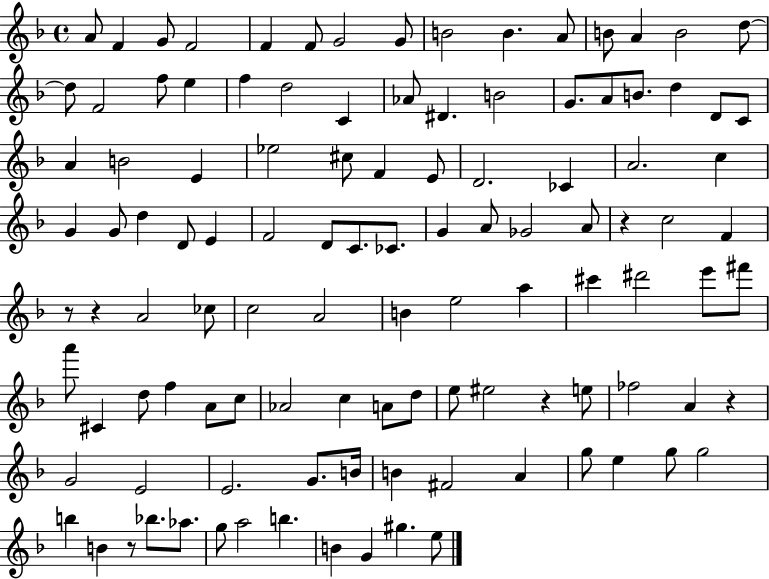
A4/e F4/q G4/e F4/h F4/q F4/e G4/h G4/e B4/h B4/q. A4/e B4/e A4/q B4/h D5/e D5/e F4/h F5/e E5/q F5/q D5/h C4/q Ab4/e D#4/q. B4/h G4/e. A4/e B4/e. D5/q D4/e C4/e A4/q B4/h E4/q Eb5/h C#5/e F4/q E4/e D4/h. Cb4/q A4/h. C5/q G4/q G4/e D5/q D4/e E4/q F4/h D4/e C4/e. Cb4/e. G4/q A4/e Gb4/h A4/e R/q C5/h F4/q R/e R/q A4/h Cb5/e C5/h A4/h B4/q E5/h A5/q C#6/q D#6/h E6/e F#6/e A6/e C#4/q D5/e F5/q A4/e C5/e Ab4/h C5/q A4/e D5/e E5/e E#5/h R/q E5/e Fb5/h A4/q R/q G4/h E4/h E4/h. G4/e. B4/s B4/q F#4/h A4/q G5/e E5/q G5/e G5/h B5/q B4/q R/e Bb5/e. Ab5/e. G5/e A5/h B5/q. B4/q G4/q G#5/q. E5/e